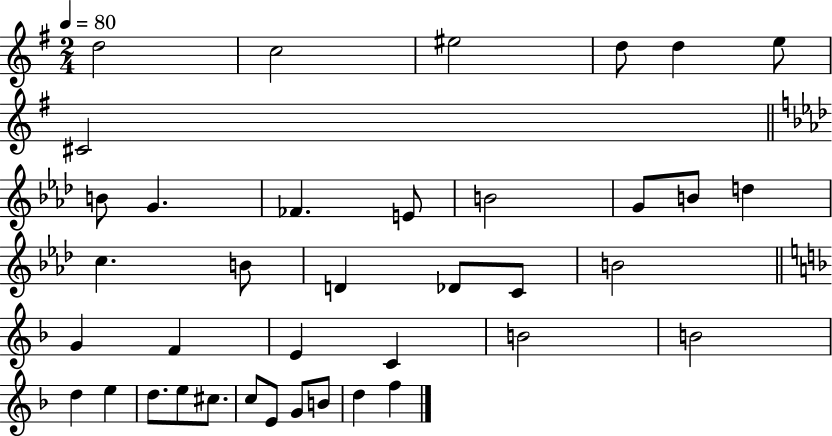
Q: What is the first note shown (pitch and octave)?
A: D5